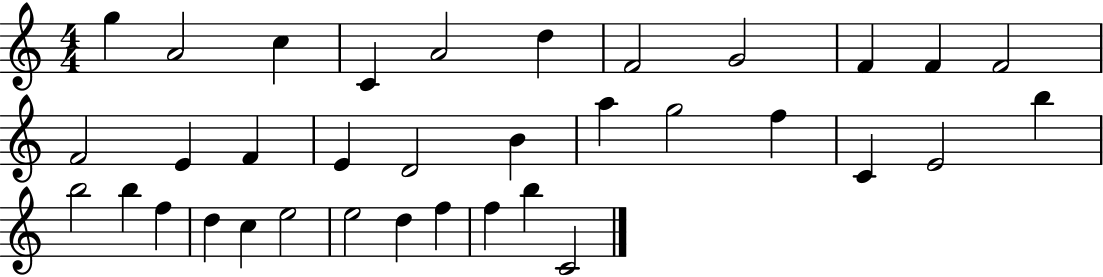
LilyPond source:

{
  \clef treble
  \numericTimeSignature
  \time 4/4
  \key c \major
  g''4 a'2 c''4 | c'4 a'2 d''4 | f'2 g'2 | f'4 f'4 f'2 | \break f'2 e'4 f'4 | e'4 d'2 b'4 | a''4 g''2 f''4 | c'4 e'2 b''4 | \break b''2 b''4 f''4 | d''4 c''4 e''2 | e''2 d''4 f''4 | f''4 b''4 c'2 | \break \bar "|."
}